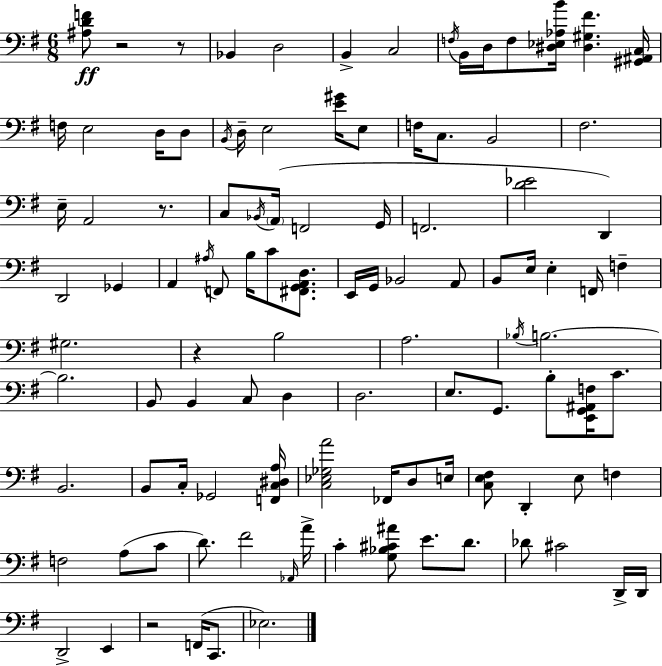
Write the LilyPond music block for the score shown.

{
  \clef bass
  \numericTimeSignature
  \time 6/8
  \key g \major
  <ais d' f'>8\ff r2 r8 | bes,4 d2 | b,4-> c2 | \acciaccatura { f16 } b,16 d16 f8 <dis ees aes b'>16 <dis gis fis'>4. <gis, ais, c>16 | \break f16 e2 d16 d8 | \acciaccatura { b,16 } d16-- e2 <e' gis'>16 e8 | f16 c8. b,2 | fis2. | \break e16-- a,2 r8. | c8 \acciaccatura { bes,16 } \parenthesize a,16( f,2 g,16 | f,2. | <d' ees'>2 d,4) | \break d,2 ges,4 | a,4 \acciaccatura { ais16 } f,8 b16 c'8 <fis, g, a, d>8. | e,16 g,16 bes,2 a,8 | b,8 e16 e4-. f,16 f4-- | \break gis2. | r4 b2 | a2. | \acciaccatura { bes16 } b2.~ | \break b2. | b,8 b,4 c8 d4 | d2. | e8. g,8. b8-. <e, g, ais, f>16 c'8. | \break b,2. | b,8 c16-. ges,2 <f, c dis a>16 | <c ees ges a'>2 fes,16 d8 e16 | <c e fis>8 d,4-. e8 f4 | \break f2 a8( c'8 | d'8.) fis'2 \grace { aes,16 } a'16-> | c'4-. <g bes cis' ais'>8 e'8. d'8. | des'8 cis'2 d,16-> d,16 | \break d,2-> e,4 | r2 f,16( c,8. | ees2.) | \bar "|."
}